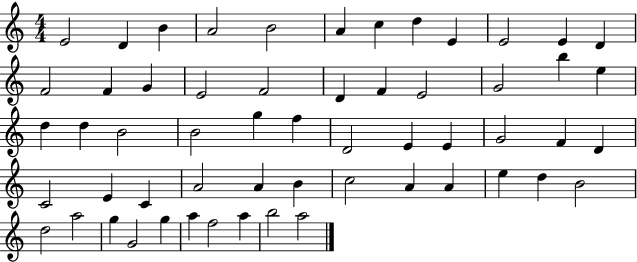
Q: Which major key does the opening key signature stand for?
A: C major